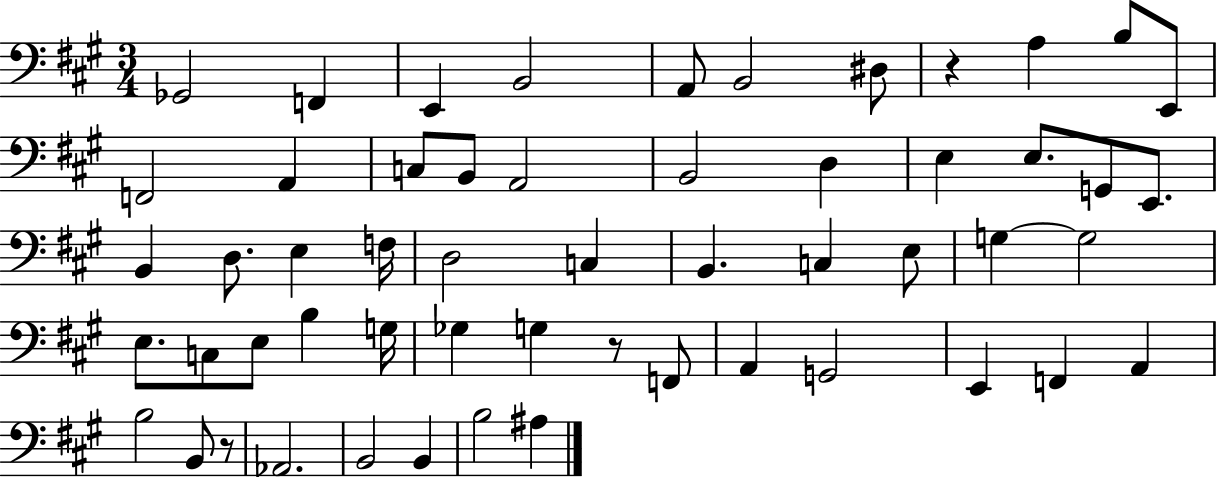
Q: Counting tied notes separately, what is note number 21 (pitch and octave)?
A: E2